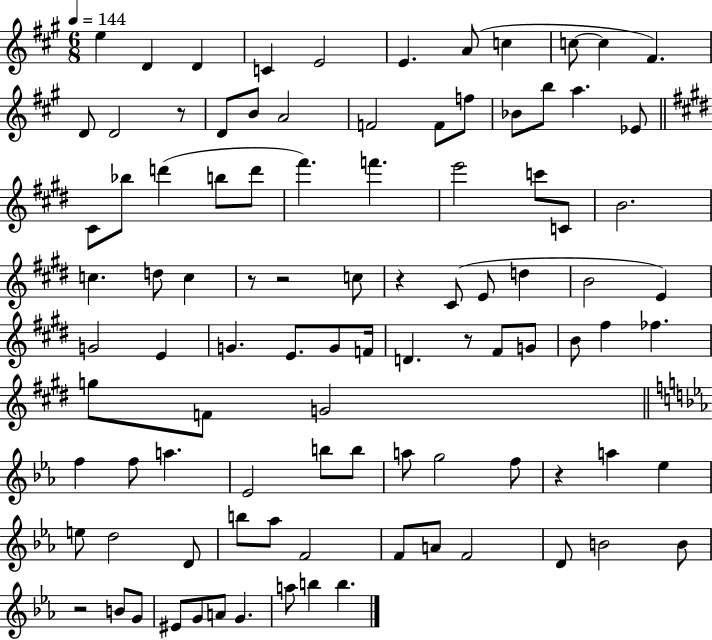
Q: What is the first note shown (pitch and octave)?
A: E5